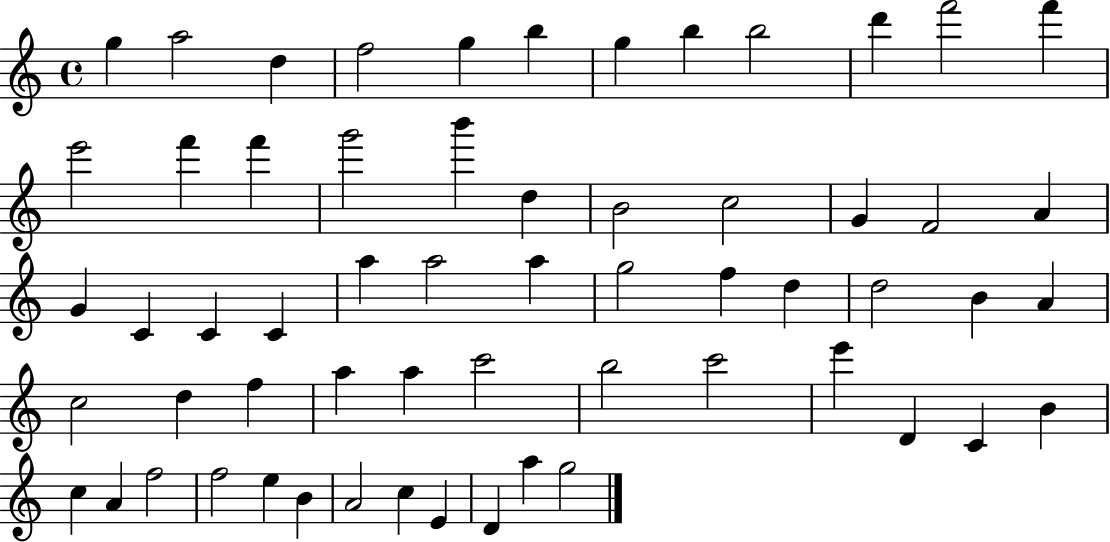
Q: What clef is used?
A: treble